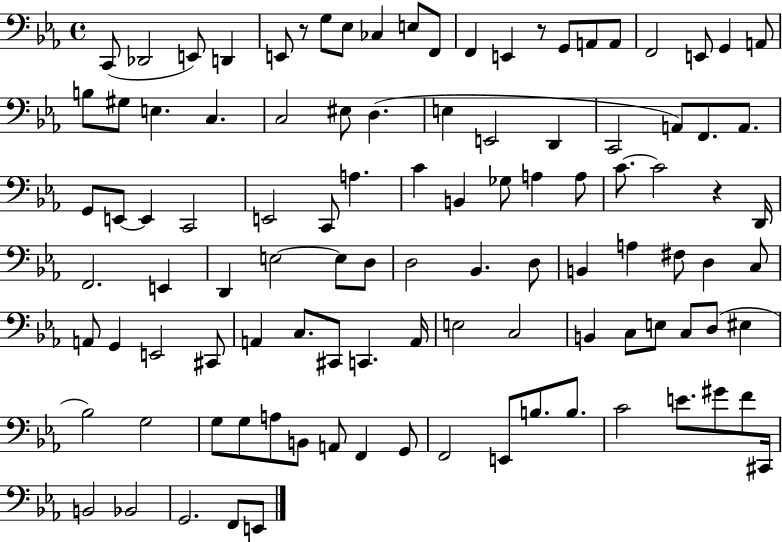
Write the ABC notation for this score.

X:1
T:
M:C
L:1/8
K:Eb clef=bass
(C,, _D,,4 =E,,) =D,,2 | =E,, z G, _E, _C,2 =E, F,, | F,,2 =E,,2 z G,, =A,, =A,, | F,,4 =E,, G,,2 =A,, |
=B, ^G, =E,3 C,3 | C,4 ^E, (D,3 | =E,2 =E,,4 D,,2 | C,,4 =A,,) F,,3/2 =A,,3/2 |
G,, =E,,- =E,,2 C,,4 | =E,,4 C,, =A,3 | C2 =B,,2 _G, =A,2 =A, | C3/2- C4 z2 D,,/2 |
F,,6 =E,,2 | D,,2 =E,4- =E, D, | D,4 B,,3 D, | =B,,2 =A,2 ^F, D,2 C, |
=A,, G,,2 =E,,4 ^C,, | =A,,2 C,3/2 ^C,, =C,,3 =A,,/2 | =E,4 C,4 | =B,,2 C, =E, C, (D, ^E,2 |
B,4) G,4 | G, G, =A, =B,, =A,, F,,2 G,, | F,,4 =E,, =B,3/2 =B,3/2 | C4 =E3/2 ^G F ^C,,/2 |
=B,,4 _B,,4 | G,,6 F,, =E,, |]